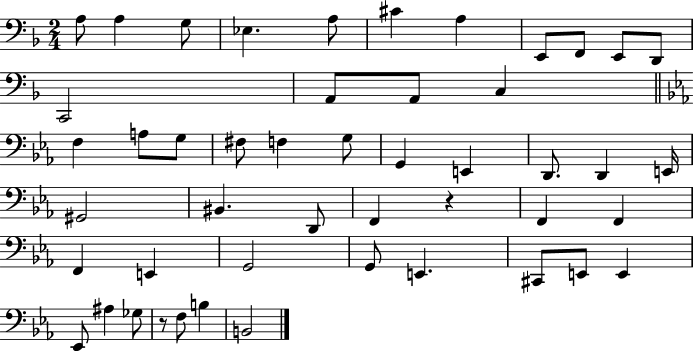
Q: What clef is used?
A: bass